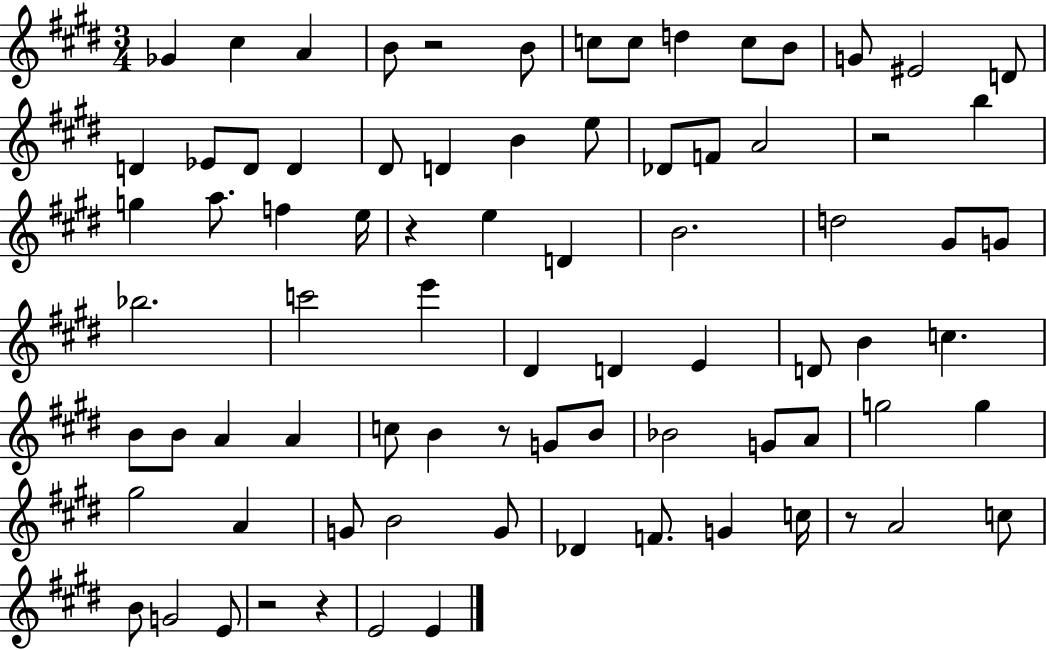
Gb4/q C#5/q A4/q B4/e R/h B4/e C5/e C5/e D5/q C5/e B4/e G4/e E#4/h D4/e D4/q Eb4/e D4/e D4/q D#4/e D4/q B4/q E5/e Db4/e F4/e A4/h R/h B5/q G5/q A5/e. F5/q E5/s R/q E5/q D4/q B4/h. D5/h G#4/e G4/e Bb5/h. C6/h E6/q D#4/q D4/q E4/q D4/e B4/q C5/q. B4/e B4/e A4/q A4/q C5/e B4/q R/e G4/e B4/e Bb4/h G4/e A4/e G5/h G5/q G#5/h A4/q G4/e B4/h G4/e Db4/q F4/e. G4/q C5/s R/e A4/h C5/e B4/e G4/h E4/e R/h R/q E4/h E4/q